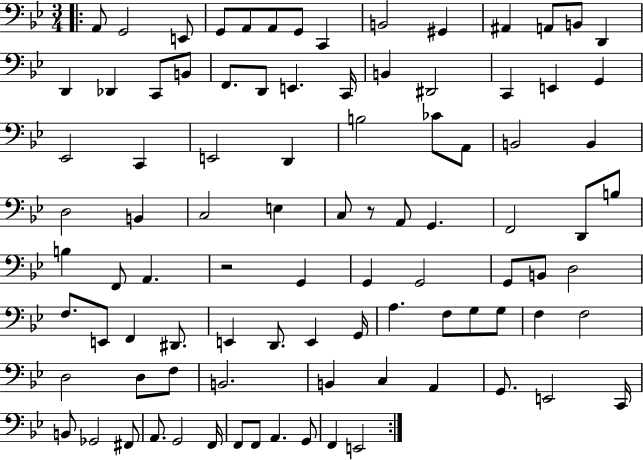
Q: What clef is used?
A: bass